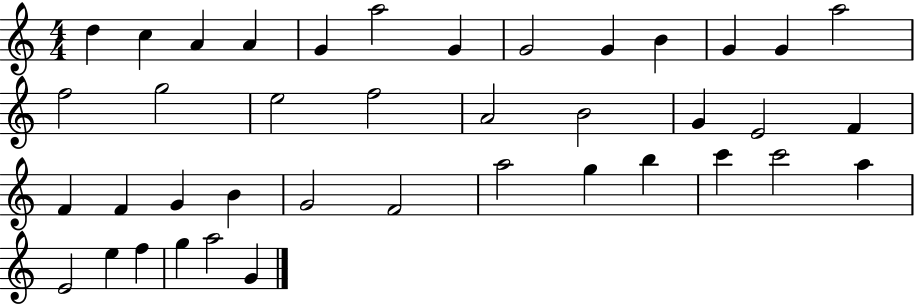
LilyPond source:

{
  \clef treble
  \numericTimeSignature
  \time 4/4
  \key c \major
  d''4 c''4 a'4 a'4 | g'4 a''2 g'4 | g'2 g'4 b'4 | g'4 g'4 a''2 | \break f''2 g''2 | e''2 f''2 | a'2 b'2 | g'4 e'2 f'4 | \break f'4 f'4 g'4 b'4 | g'2 f'2 | a''2 g''4 b''4 | c'''4 c'''2 a''4 | \break e'2 e''4 f''4 | g''4 a''2 g'4 | \bar "|."
}